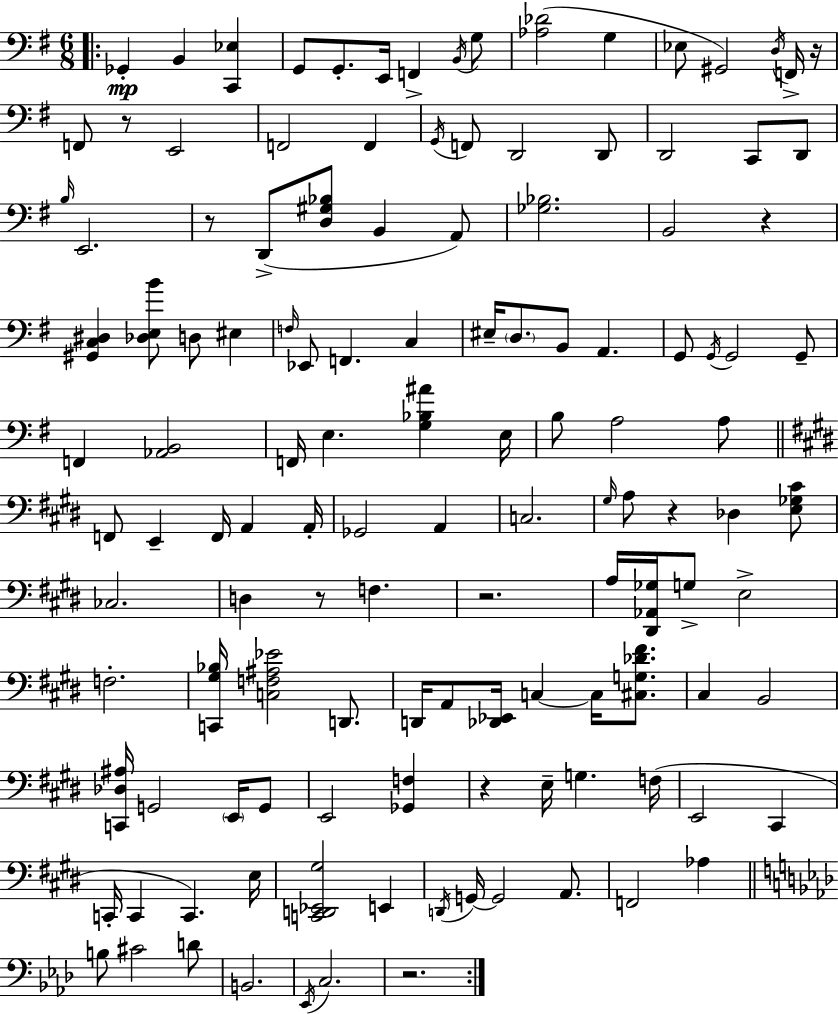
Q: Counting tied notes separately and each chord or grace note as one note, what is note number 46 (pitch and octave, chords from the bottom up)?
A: A2